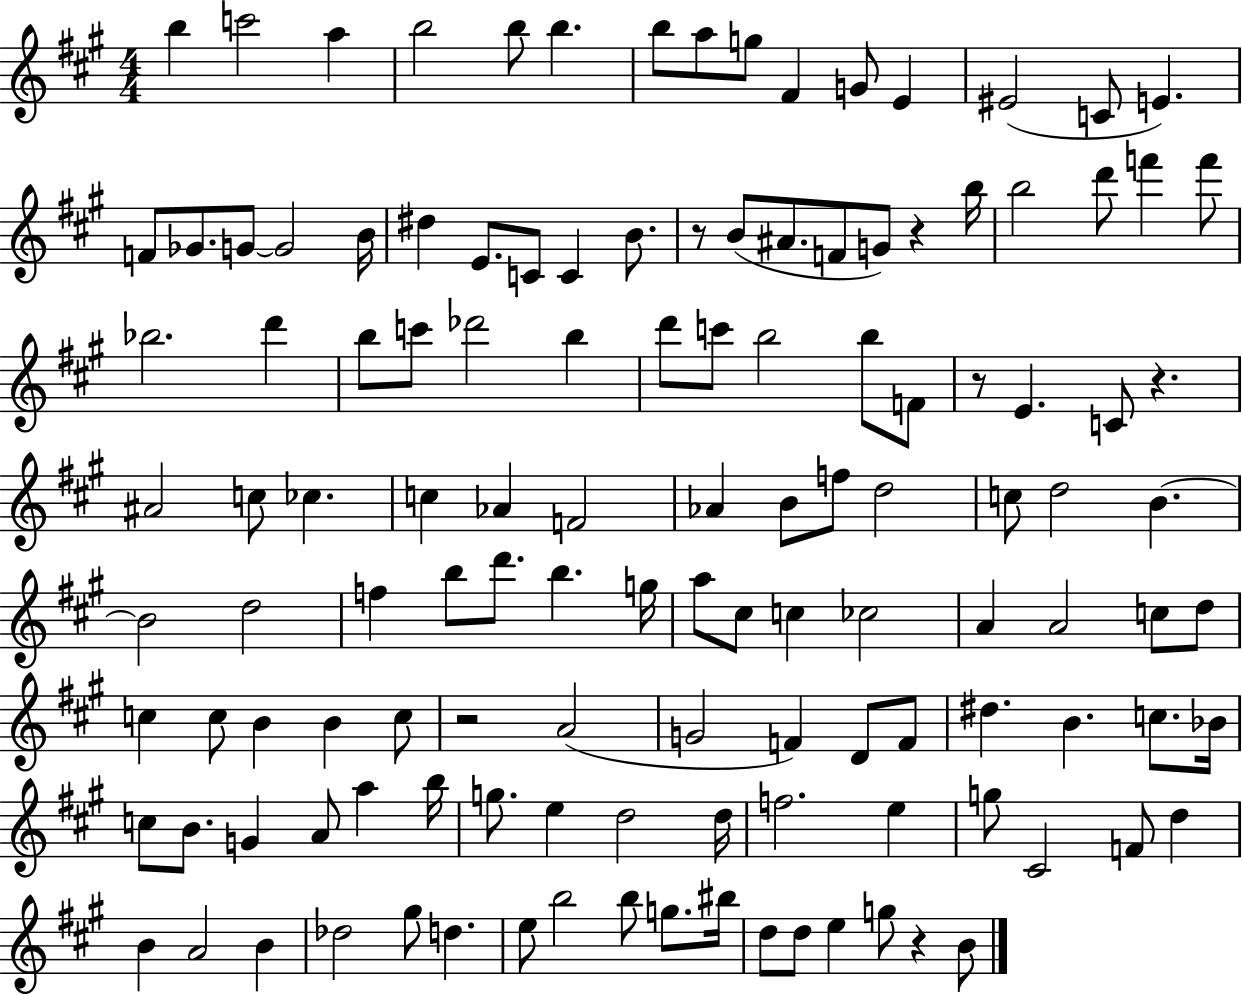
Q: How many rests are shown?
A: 6